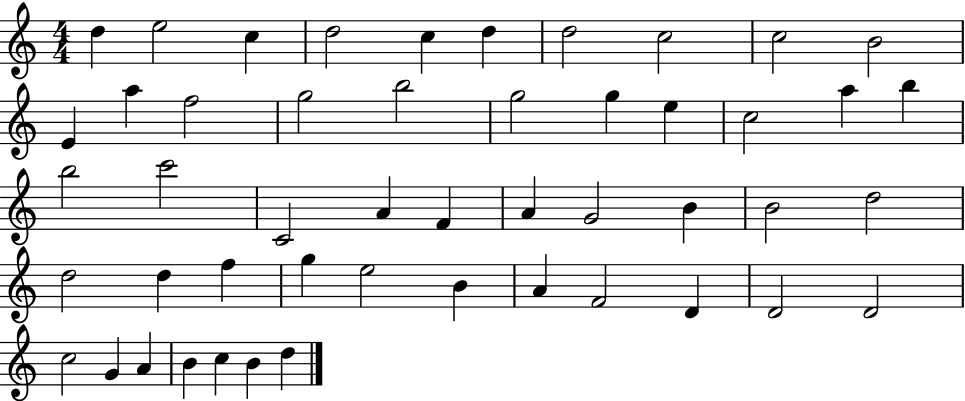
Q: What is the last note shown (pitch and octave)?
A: D5